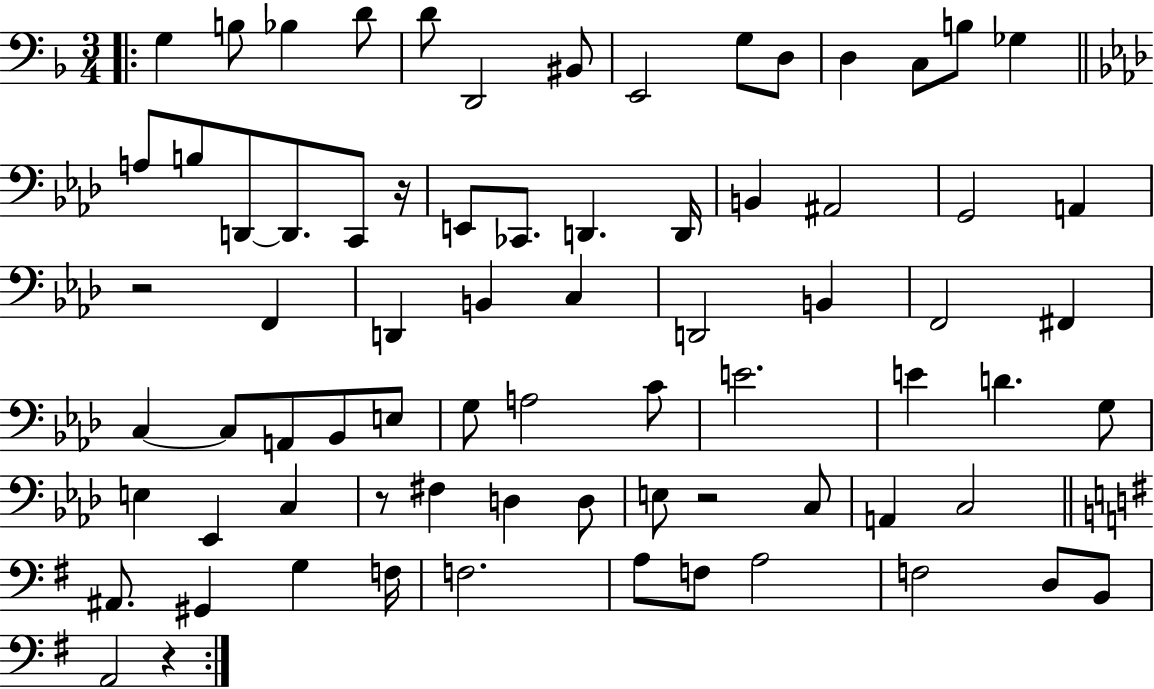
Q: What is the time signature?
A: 3/4